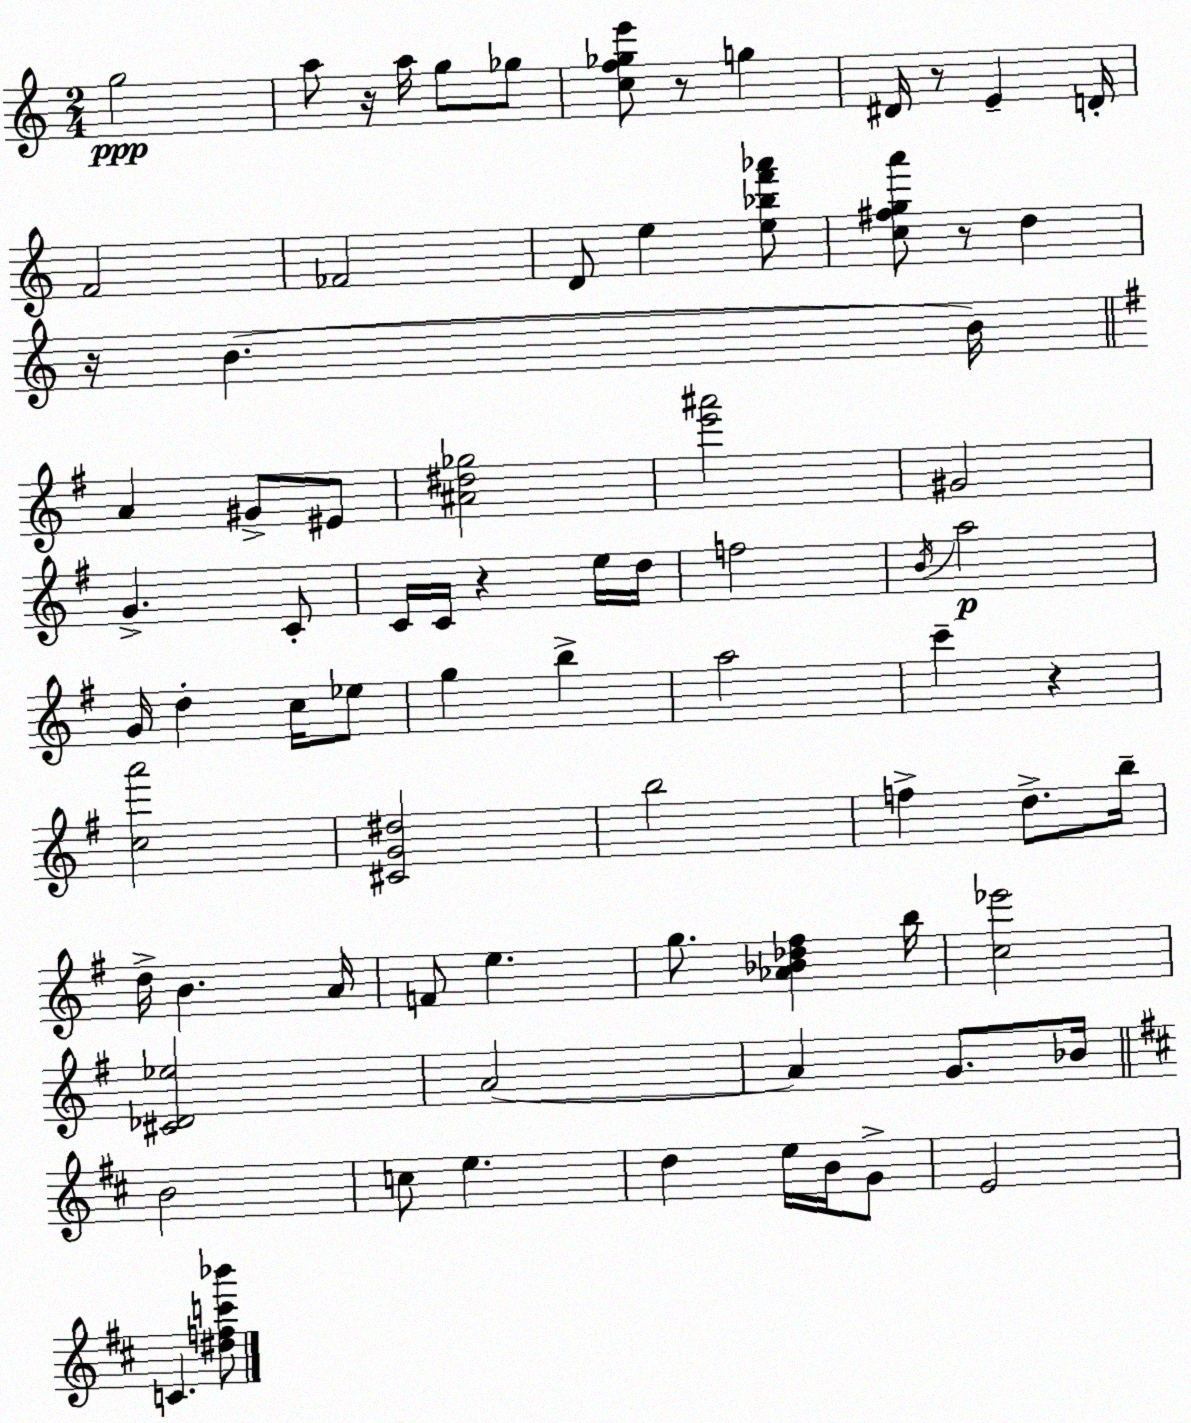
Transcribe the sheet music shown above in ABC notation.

X:1
T:
M:2/4
L:1/8
K:C
!ppp!g4 | a z/2 a/2 g _g | [cf_ge'] z =g2 | ^D/2 z !tenuto!E2 .=D/2 |
F4 | _F4 | D e2 [e_bf'_a'] | [c^fga'] z d2 |
z/2 B3- B/2 ||
K:G
A2 !accent!^G ^E | [^A^d_g]4 | [e'^a']4 | ^G4 |
!accent!G3 .C | C/2 C/2 z2 e/2 d/2 | =f4 | {/B/2} !p!a4 |
G/2 .d2 c/2 _e | g2 !accent!b2 | a4 | !tenuto!c'2 z2 |
[ca']4 | [^CG^d]4 | b4 | !accent!=f2 !accent!d3/2 !tenuto!b/2 |
!accent!d/2 B3 A/2 | =F e3 | g3/2 [_A_B_df]2 =b/2 | [c_e']4 |
[^C_D_e]4 | A4- | A2 G3/2 _B/2 ||
K:Bm
B4 | =c e3 | d2 e/2 B/2 !accent!G | E4 |
=C3 [^d=f=c'_b'] |]